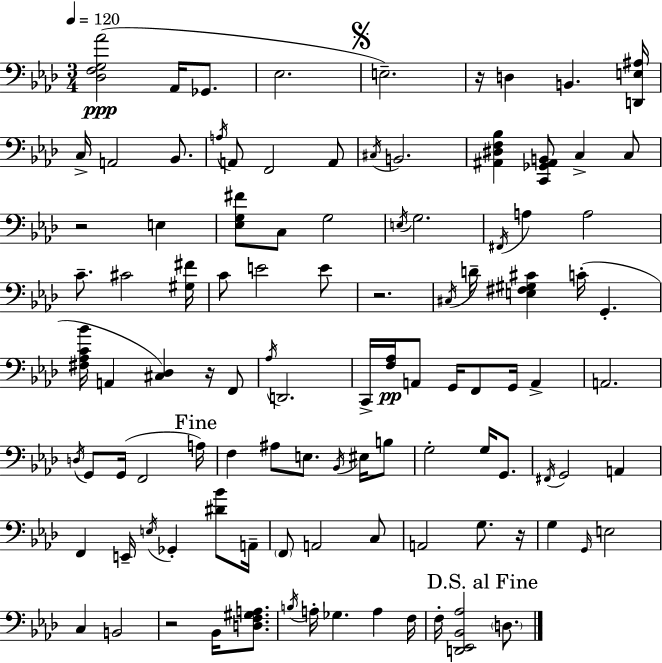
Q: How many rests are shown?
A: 6